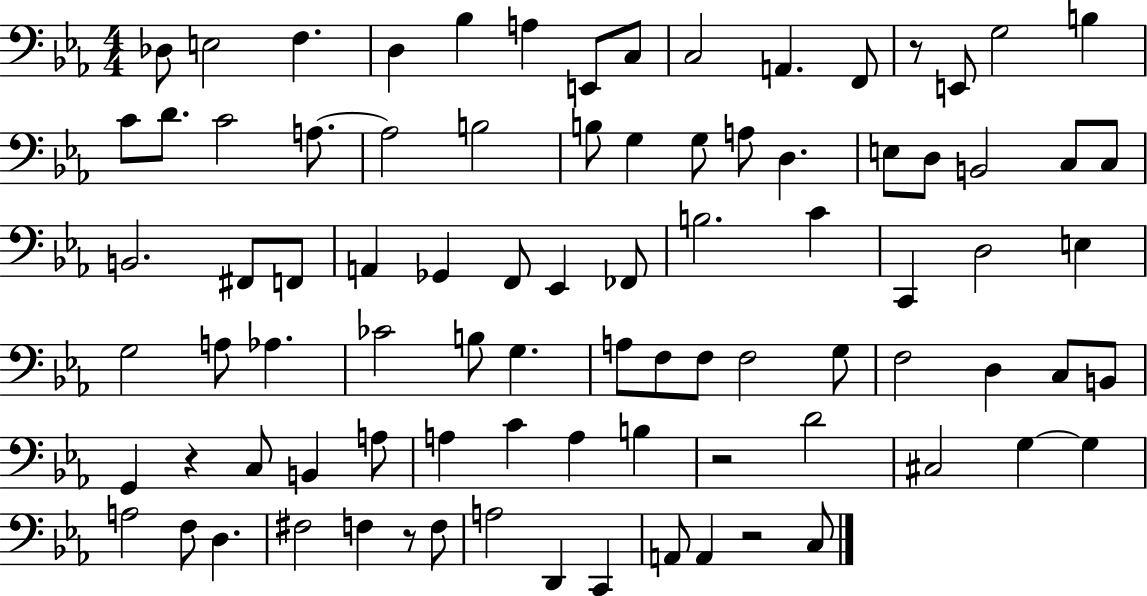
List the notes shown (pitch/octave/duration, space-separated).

Db3/e E3/h F3/q. D3/q Bb3/q A3/q E2/e C3/e C3/h A2/q. F2/e R/e E2/e G3/h B3/q C4/e D4/e. C4/h A3/e. A3/h B3/h B3/e G3/q G3/e A3/e D3/q. E3/e D3/e B2/h C3/e C3/e B2/h. F#2/e F2/e A2/q Gb2/q F2/e Eb2/q Fb2/e B3/h. C4/q C2/q D3/h E3/q G3/h A3/e Ab3/q. Cb4/h B3/e G3/q. A3/e F3/e F3/e F3/h G3/e F3/h D3/q C3/e B2/e G2/q R/q C3/e B2/q A3/e A3/q C4/q A3/q B3/q R/h D4/h C#3/h G3/q G3/q A3/h F3/e D3/q. F#3/h F3/q R/e F3/e A3/h D2/q C2/q A2/e A2/q R/h C3/e